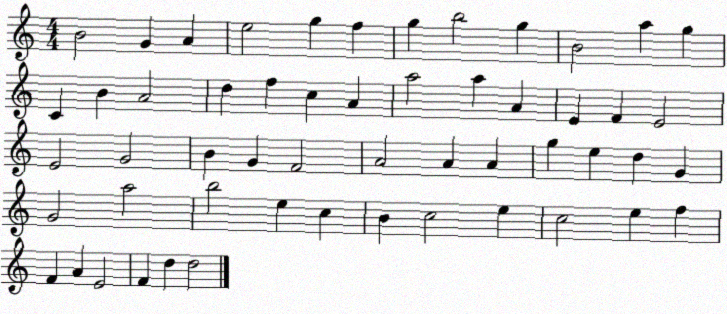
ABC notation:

X:1
T:
M:4/4
L:1/8
K:C
B4 G2 A2 | e4 g2 f2 | g2 b4 g2 | B4 a2 g2 |
C2 B2 A4 | d2 f2 c2 A2 | a4 a2 A2 | E2 F2 E4 |
E4 G4 | B2 G2 F4 | A4 A2 A2 | g2 e2 d2 G2 |
G4 a4 | b4 e2 c2 | B2 c4 e2 | c4 e2 f2 |
F2 A2 E4 | F2 d2 d4 |]